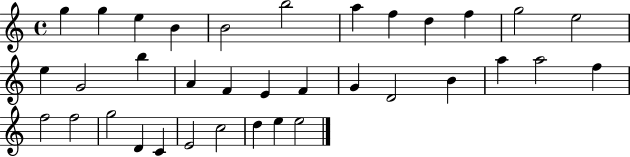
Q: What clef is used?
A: treble